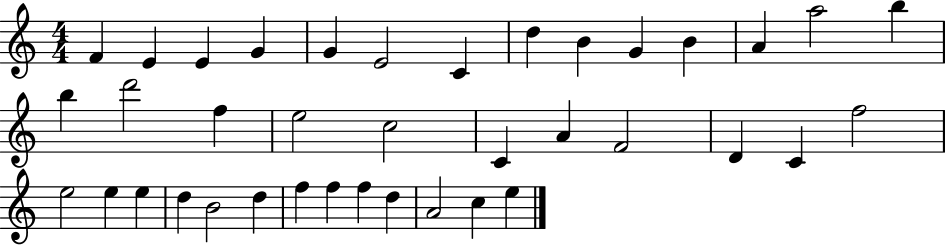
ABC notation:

X:1
T:
M:4/4
L:1/8
K:C
F2 E2 E2 G2 | G2 E4 C2 | d2 B2 G2 B2 | A2 a4 b2 |
b2 d'4 f2 | e4 c4 | C2 A2 F4 | D2 C2 f4 |
e4 e2 e2 | d2 B4 d2 | f2 f2 f2 d2 | A4 c2 e2 |]